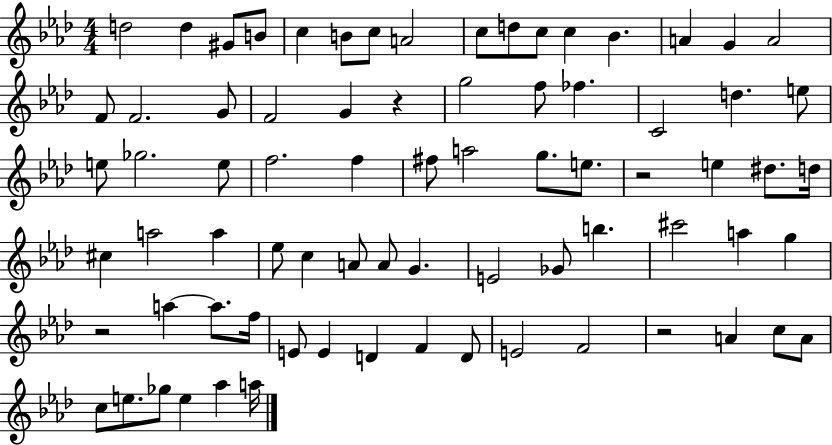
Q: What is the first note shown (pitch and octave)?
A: D5